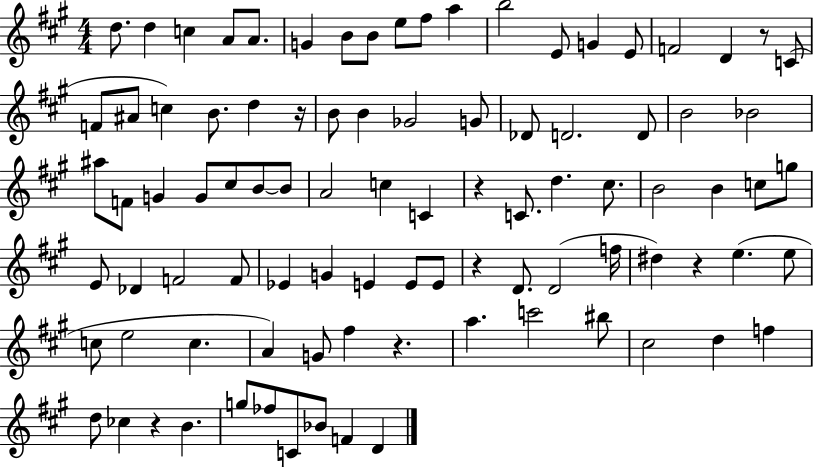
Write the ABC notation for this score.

X:1
T:
M:4/4
L:1/8
K:A
d3/2 d2 =c2 A A3/2 | =G2 B B e f a2 | b4 E =G2 E | =F4 D2 z (=C |
=F ^A =c2) B3/2 d2 z/2 | B B2 _G4 =G | _D =D6 =D | B4 _B4 |
^a =F =G2 =G c B- B | A4 =c2 =C2 | z2 =C3/2 d3 ^c3/2 | B4 B2 =c =g |
E _D2 =F4 =F | _E2 =G2 =E2 =E =E | z2 D3/2 (D4 =f/2 | ^d2) z2 (e3 e |
=c e4 =c3 | A2) =G f2 z3 | a3 =c'4 ^b | c4 d2 =f2 |
d _c2 z2 B3 | =g _f =C _B =F2 D2 |]